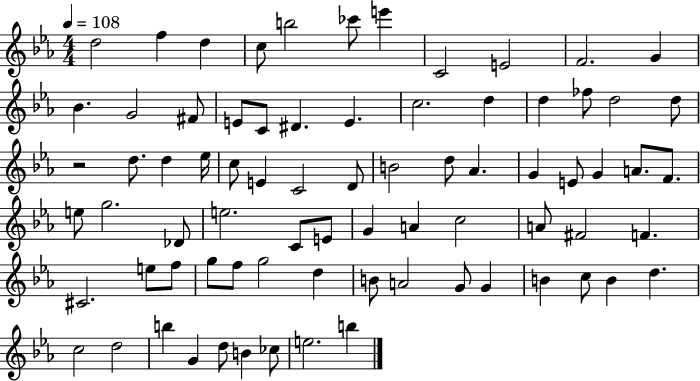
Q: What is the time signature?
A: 4/4